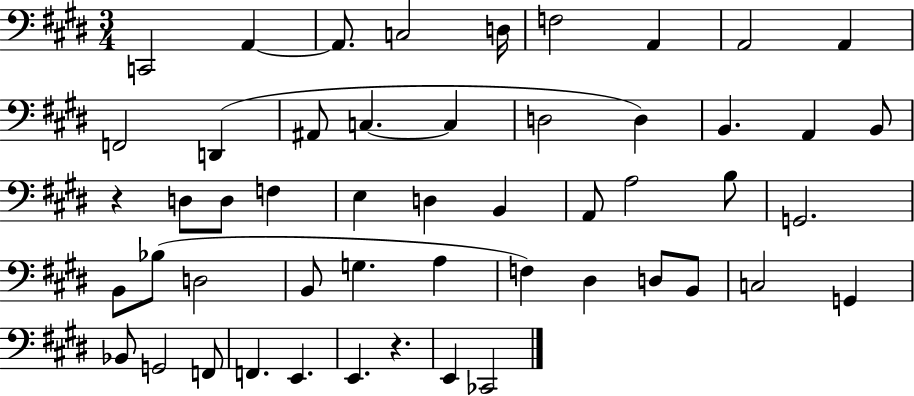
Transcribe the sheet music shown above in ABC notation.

X:1
T:
M:3/4
L:1/8
K:E clef=bass
=C,,4 A,,2- | A,,3/2 =C,4 =D,/2 | =F,4 A,,2 | A,,4 A,,2 |
=F,,4 (=D,,2 | ^A,, =C,3- =C,2 | =D,4 =D,2) | B,,3 A,,2 B,, |
z2 =D, =D, =F,2 | E,2 =D,2 B,,2 | A,, A,4 B, | =G,,6 |
B,, (_B, =D,4 | B,, =G,3 A,2 | =F,2) D,2 =D, B,, | =C,4 =G,,2 |
_B,, =G,,4 =F,, | =F,,3 E,,3 | E,,3 z3 | E,,2 _C,,4 |]